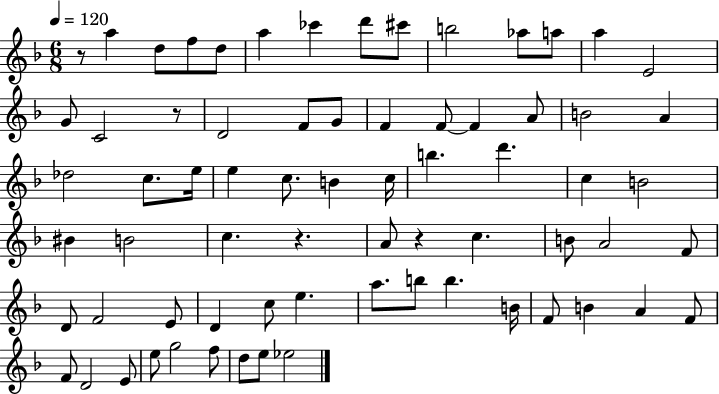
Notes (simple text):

R/e A5/q D5/e F5/e D5/e A5/q Cb6/q D6/e C#6/e B5/h Ab5/e A5/e A5/q E4/h G4/e C4/h R/e D4/h F4/e G4/e F4/q F4/e F4/q A4/e B4/h A4/q Db5/h C5/e. E5/s E5/q C5/e. B4/q C5/s B5/q. D6/q. C5/q B4/h B#4/q B4/h C5/q. R/q. A4/e R/q C5/q. B4/e A4/h F4/e D4/e F4/h E4/e D4/q C5/e E5/q. A5/e. B5/e B5/q. B4/s F4/e B4/q A4/q F4/e F4/e D4/h E4/e E5/e G5/h F5/e D5/e E5/e Eb5/h